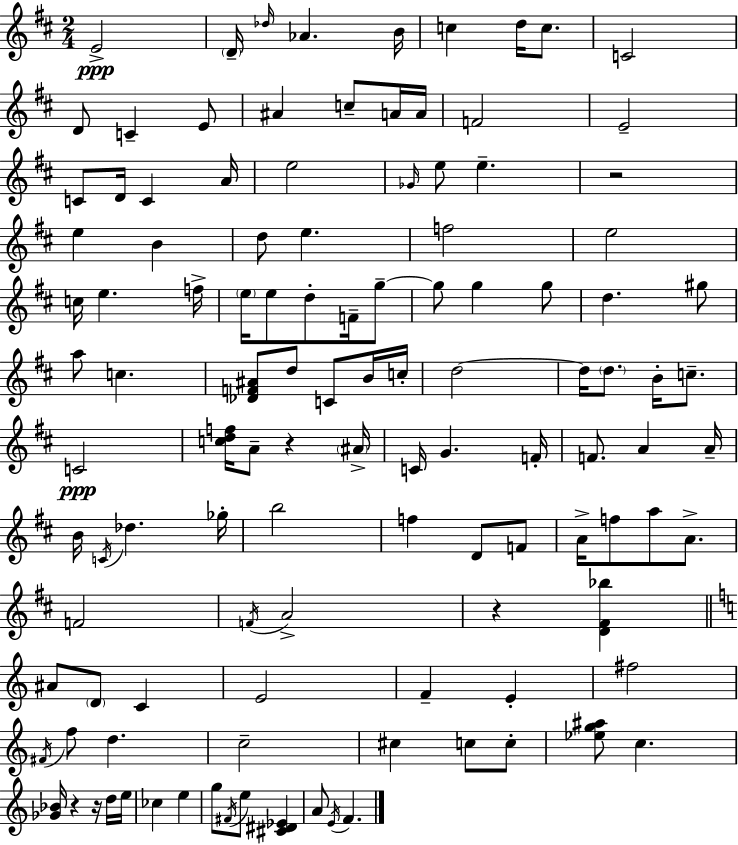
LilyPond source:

{
  \clef treble
  \numericTimeSignature
  \time 2/4
  \key d \major
  e'2->\ppp | \parenthesize d'16-- \grace { des''16 } aes'4. b'16 | c''4 d''16 c''8. | c'2 | \break d'8 c'4-- e'8 | ais'4 c''8-- a'16 a'16 | f'2 | e'2-- | \break c'8 d'16 c'4 a'16 | e''2 | \grace { ges'16 } e''8 e''4.-- | r2 | \break e''4 b'4 | d''8 e''4. | f''2 | e''2 | \break c''16 e''4. f''16-> | \parenthesize e''16 e''8 d''8-. f'16-- g''8--~ | g''8 g''4 g''8 | d''4. gis''8 | \break a''8 c''4. | <des' f' ais'>8 d''8 c'8 b'16 c''16-. | d''2~ | d''16 \parenthesize d''8. b'16-. c''8.-- | \break c'2\ppp | <c'' d'' f''>16 a'8-- r4 \parenthesize ais'16-> | c'16 g'4. f'16-. | f'8. a'4 a'16-- | \break b'16 \acciaccatura { c'16 } des''4. ges''16-. | b''2 | f''4 d'8 f'8 | a'16-> f''8 a''8 a'8.-> | \break f'2 | \acciaccatura { f'16 } a'2-> | r4 <d' fis' bes''>4 | \bar "||" \break \key a \minor ais'8 \parenthesize d'8 c'4 | e'2 | f'4-- e'4-. | fis''2 | \break \acciaccatura { fis'16 } f''8 d''4. | c''2-- | cis''4 c''8 c''8-. | <ees'' g'' ais''>8 c''4. | \break <ges' bes'>16 r4 r16 d''16 e''16 | ces''4 e''4 | g''8 \acciaccatura { fis'16 } e''8 <cis' dis' ees'>4 | a'8 \acciaccatura { e'16 } f'4. | \break \bar "|."
}